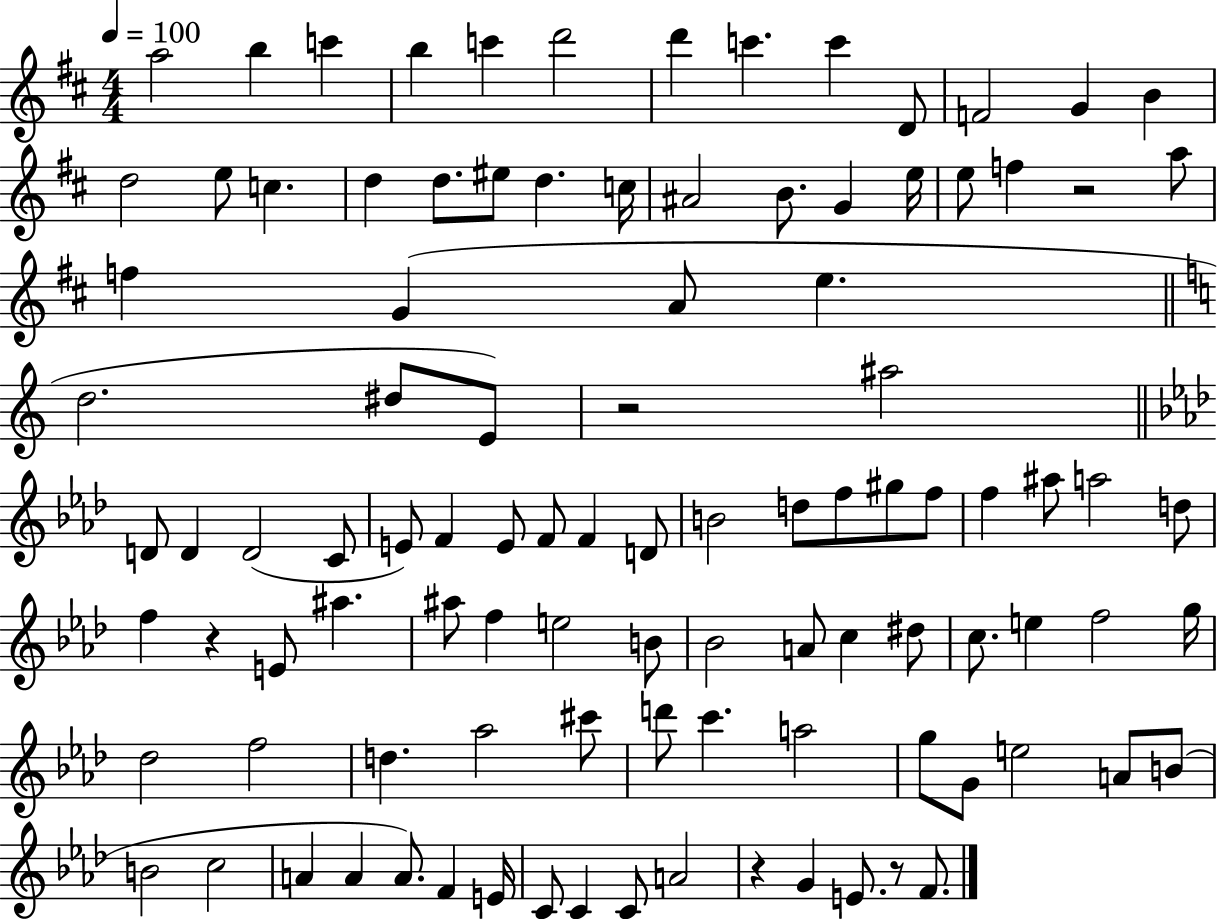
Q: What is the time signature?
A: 4/4